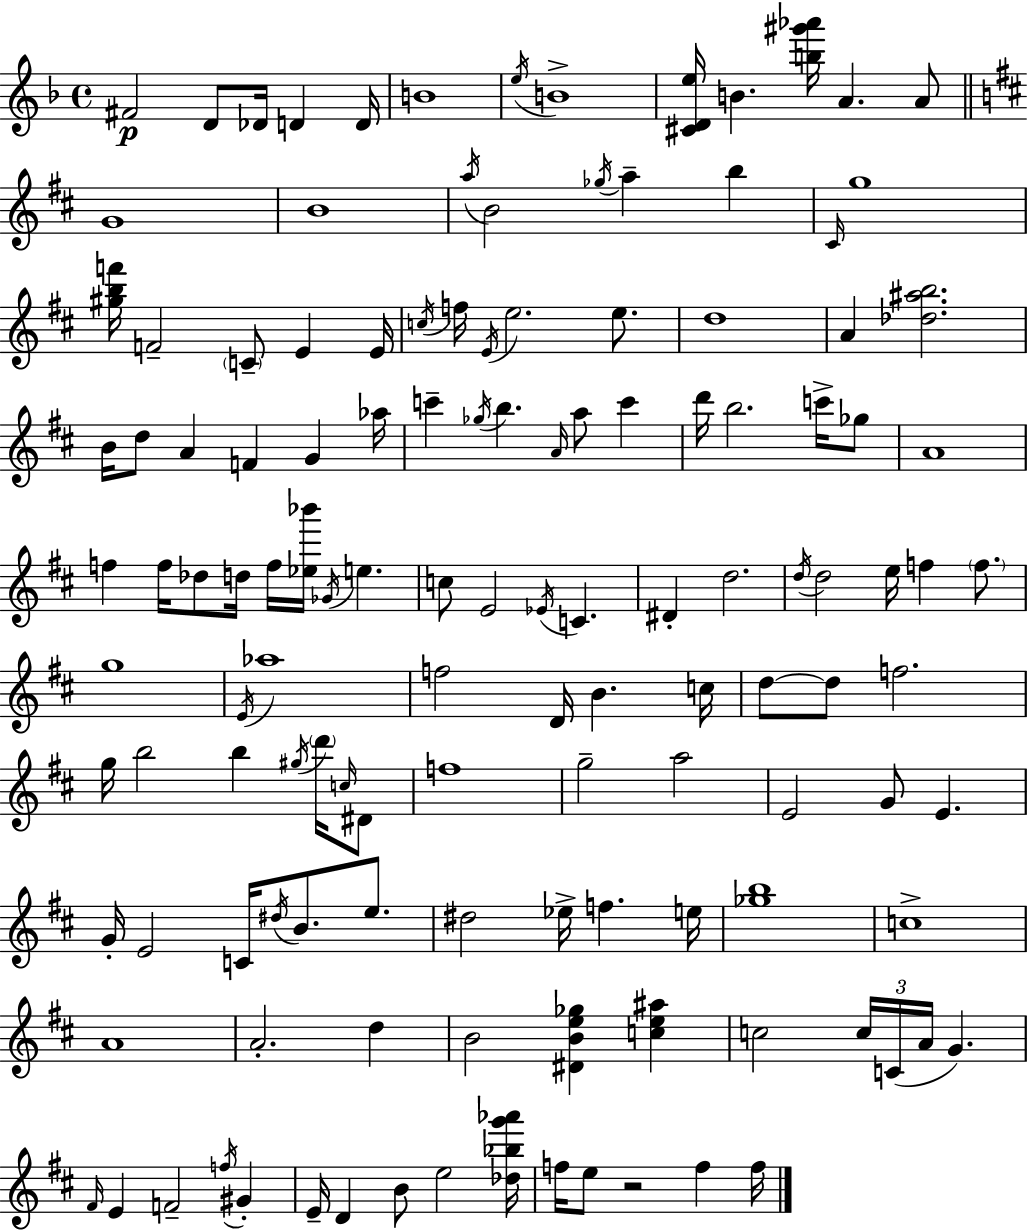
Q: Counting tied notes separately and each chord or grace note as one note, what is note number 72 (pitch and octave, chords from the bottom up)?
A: G5